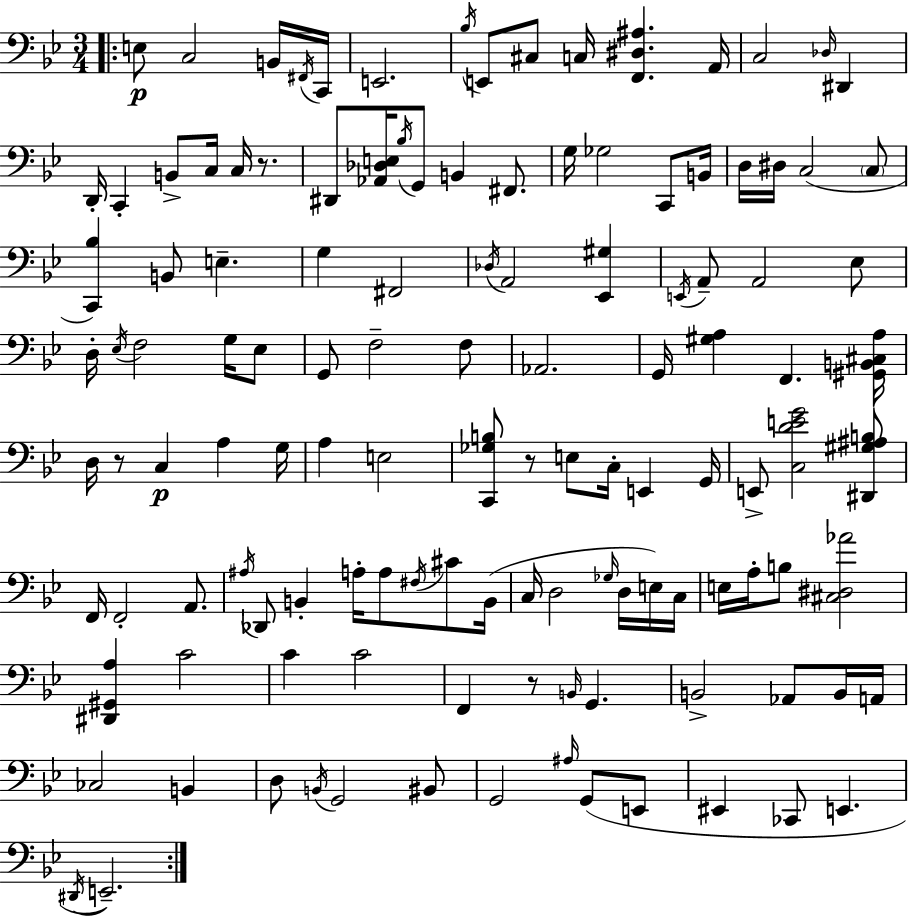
E3/e C3/h B2/s {F#2/s} C2/s E2/h. {Bb3/s} E2/e C#3/e C3/s [F2,D#3,A#3]/q. A2/s C3/h {Db3/s} D#2/q D2/s C2/q B2/e C3/s C3/s R/e. D#2/e [Ab2,Db3,E3]/s {Bb3/s} G2/e B2/q F#2/e. G3/s Gb3/h C2/e B2/s D3/s D#3/s C3/h C3/e [C2,Bb3]/q B2/e E3/q. G3/q F#2/h {Db3/s} A2/h [Eb2,G#3]/q {E2/s} A2/e A2/h Eb3/e D3/s {Eb3/s} F3/h G3/s Eb3/e G2/e F3/h F3/e Ab2/h. G2/s [G#3,A3]/q F2/q. [G#2,B2,C#3,A3]/s D3/s R/e C3/q A3/q G3/s A3/q E3/h [C2,Gb3,B3]/e R/e E3/e C3/s E2/q G2/s E2/e [C3,D4,E4,G4]/h [D#2,G#3,A#3,B3]/e F2/s F2/h A2/e. {A#3/s} Db2/e B2/q A3/s A3/e {F#3/s} C#4/e B2/s C3/s D3/h {Gb3/s} D3/s E3/s C3/s E3/s A3/s B3/e [C#3,D#3,Ab4]/h [D#2,G#2,A3]/q C4/h C4/q C4/h F2/q R/e {B2/s} G2/q. B2/h Ab2/e B2/s A2/s Cb3/h B2/q D3/e {B2/s} G2/h B#2/e G2/h {A#3/s} G2/e E2/e E#2/q Cb2/e E2/q. {D#2/s} E2/h.